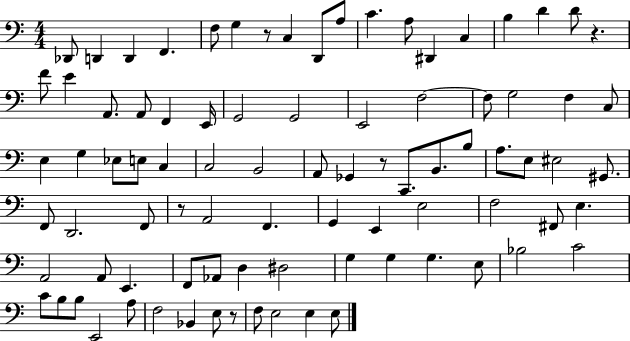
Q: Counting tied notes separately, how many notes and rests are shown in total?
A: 87